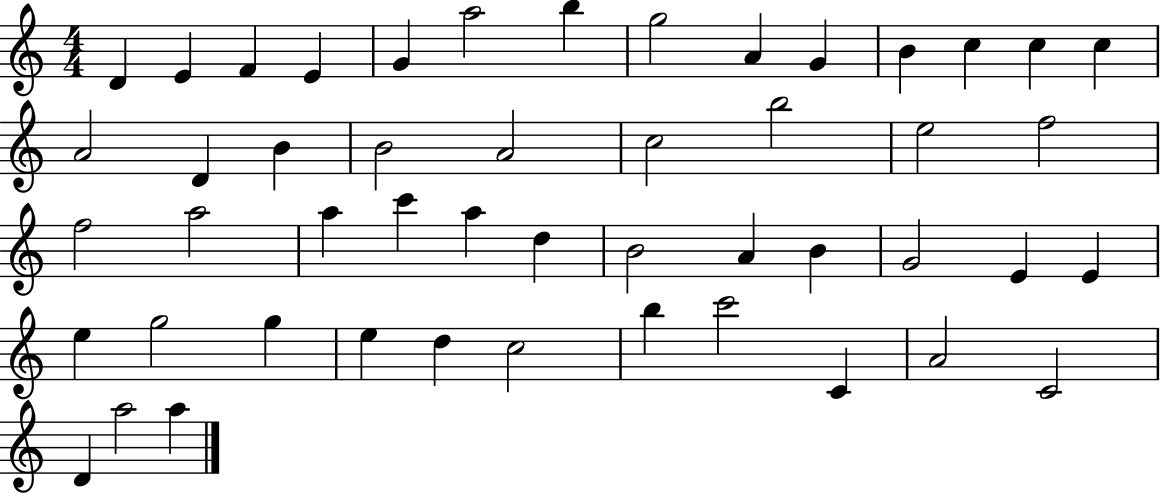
D4/q E4/q F4/q E4/q G4/q A5/h B5/q G5/h A4/q G4/q B4/q C5/q C5/q C5/q A4/h D4/q B4/q B4/h A4/h C5/h B5/h E5/h F5/h F5/h A5/h A5/q C6/q A5/q D5/q B4/h A4/q B4/q G4/h E4/q E4/q E5/q G5/h G5/q E5/q D5/q C5/h B5/q C6/h C4/q A4/h C4/h D4/q A5/h A5/q